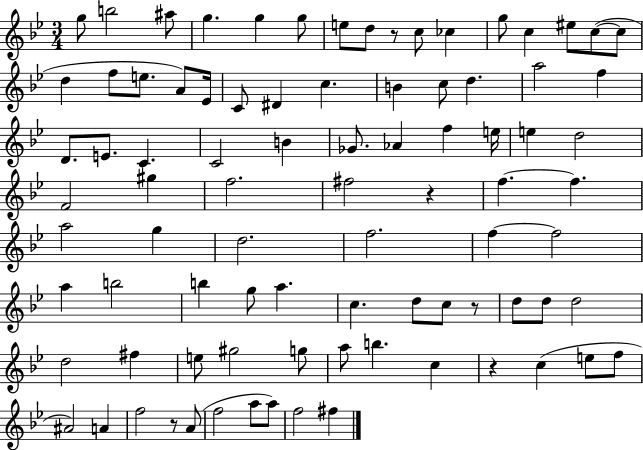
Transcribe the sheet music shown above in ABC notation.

X:1
T:
M:3/4
L:1/8
K:Bb
g =b4 ^a | g3 g2 g | =e d z c _c2 | g c2 ^e (c- c |
d2 f =e3/2 A) _E/2 | C ^D2 c3 | =B2 c d3 | a4 f2 |
D3/2 =E3/2 C3 | C4 =B2 | _G3/2 _A2 f2 =e/2 | =e2 d4 |
F4 ^g2 | f6 | ^f4 z2 | f3- f3 |
a4 g2 | d6 | f6 | f2- f4 |
a2 =b4 | =b2 g a3 | c3 d c z | d d d4 |
d4 ^f2 | =e ^g4 =g | a =b3 c2 | z2 (c2 =e f |
^A4) =A2 | f4 z (A | f4 a a) | f4 ^f2 |]